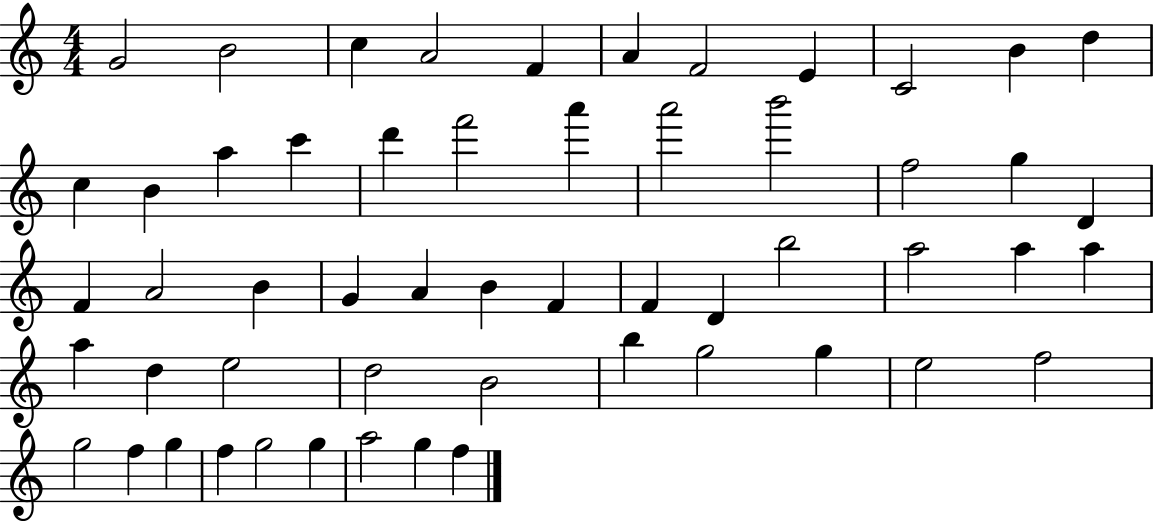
G4/h B4/h C5/q A4/h F4/q A4/q F4/h E4/q C4/h B4/q D5/q C5/q B4/q A5/q C6/q D6/q F6/h A6/q A6/h B6/h F5/h G5/q D4/q F4/q A4/h B4/q G4/q A4/q B4/q F4/q F4/q D4/q B5/h A5/h A5/q A5/q A5/q D5/q E5/h D5/h B4/h B5/q G5/h G5/q E5/h F5/h G5/h F5/q G5/q F5/q G5/h G5/q A5/h G5/q F5/q